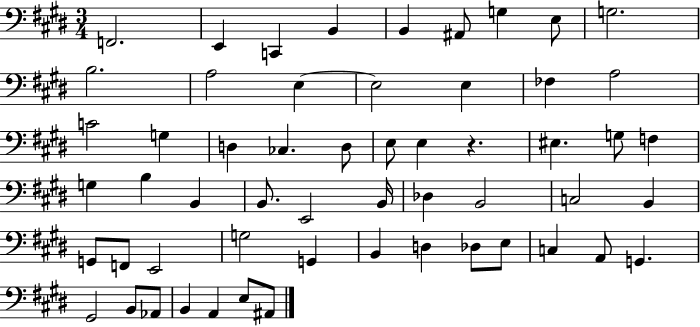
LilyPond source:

{
  \clef bass
  \numericTimeSignature
  \time 3/4
  \key e \major
  f,2. | e,4 c,4 b,4 | b,4 ais,8 g4 e8 | g2. | \break b2. | a2 e4~ | e2 e4 | fes4 a2 | \break c'2 g4 | d4 ces4. d8 | e8 e4 r4. | eis4. g8 f4 | \break g4 b4 b,4 | b,8. e,2 b,16 | des4 b,2 | c2 b,4 | \break g,8 f,8 e,2 | g2 g,4 | b,4 d4 des8 e8 | c4 a,8 g,4. | \break gis,2 b,8 aes,8 | b,4 a,4 e8 ais,8 | \bar "|."
}